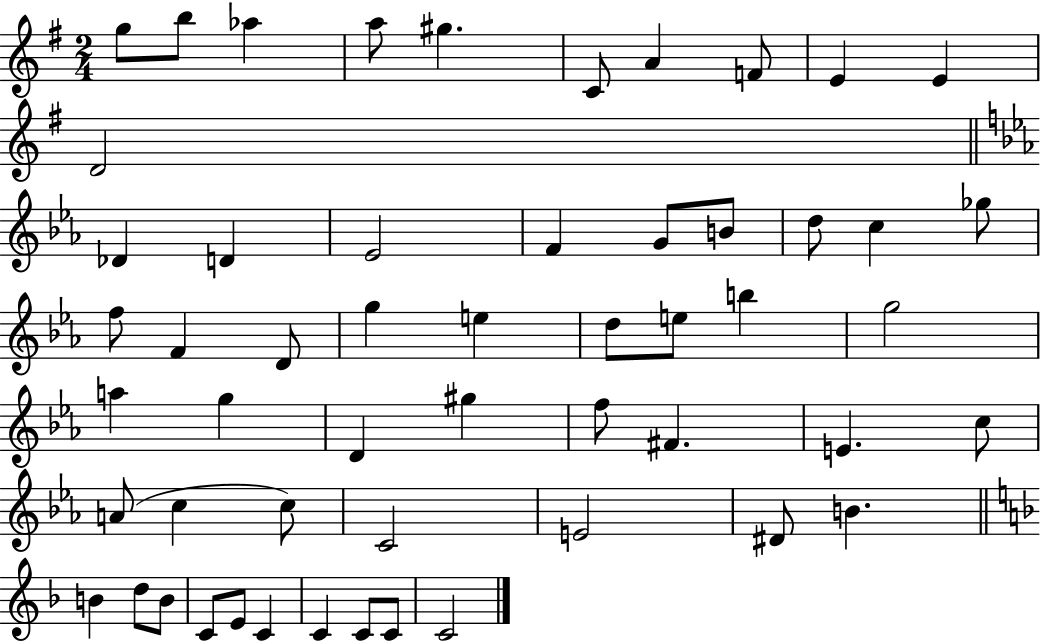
G5/e B5/e Ab5/q A5/e G#5/q. C4/e A4/q F4/e E4/q E4/q D4/h Db4/q D4/q Eb4/h F4/q G4/e B4/e D5/e C5/q Gb5/e F5/e F4/q D4/e G5/q E5/q D5/e E5/e B5/q G5/h A5/q G5/q D4/q G#5/q F5/e F#4/q. E4/q. C5/e A4/e C5/q C5/e C4/h E4/h D#4/e B4/q. B4/q D5/e B4/e C4/e E4/e C4/q C4/q C4/e C4/e C4/h